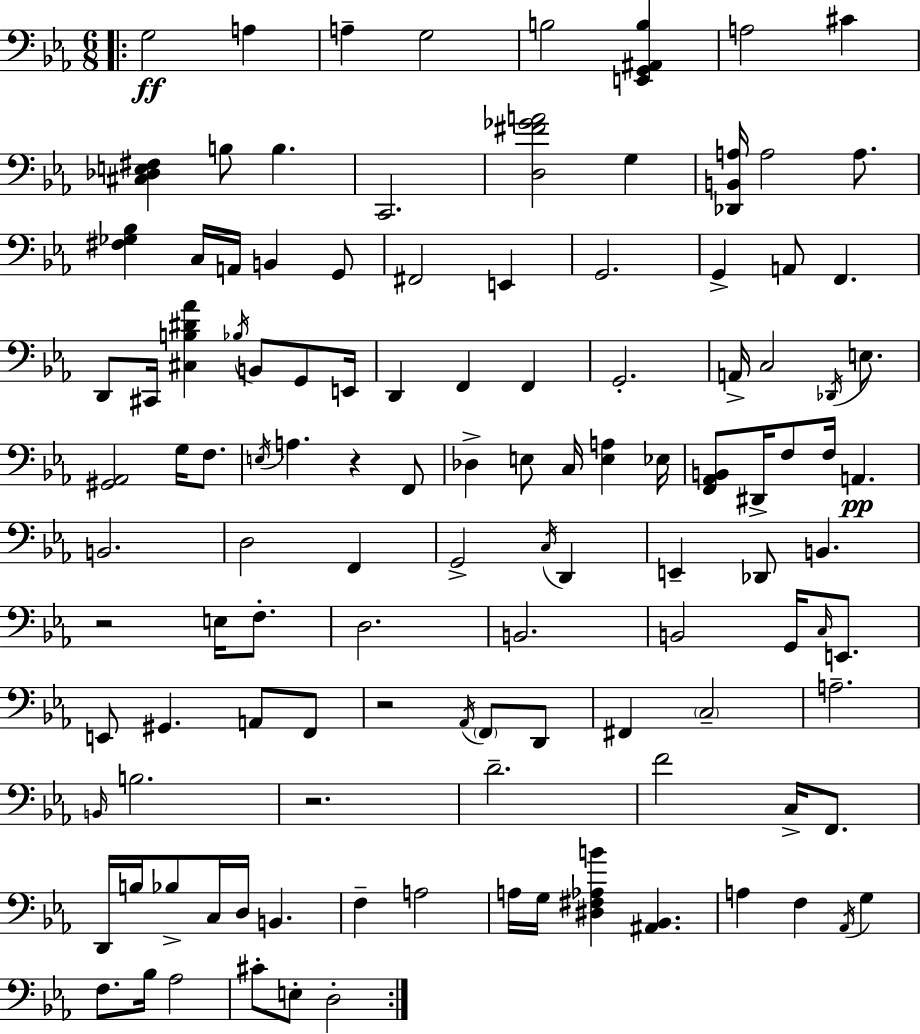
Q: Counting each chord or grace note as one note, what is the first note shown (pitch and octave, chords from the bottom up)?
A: G3